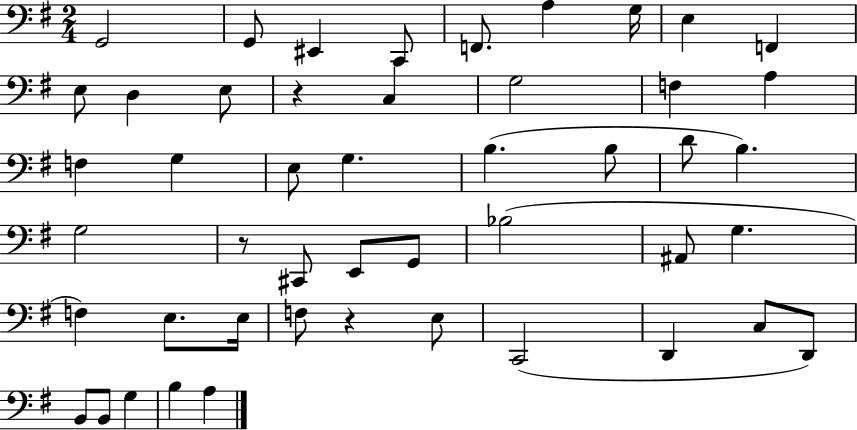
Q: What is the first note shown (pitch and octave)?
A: G2